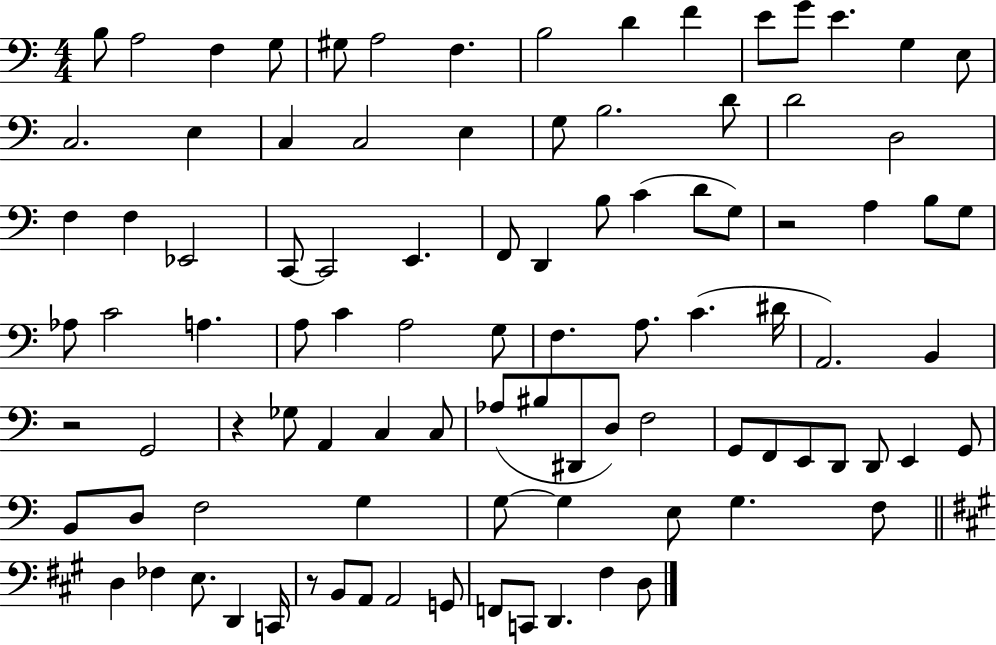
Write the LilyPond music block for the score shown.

{
  \clef bass
  \numericTimeSignature
  \time 4/4
  \key c \major
  b8 a2 f4 g8 | gis8 a2 f4. | b2 d'4 f'4 | e'8 g'8 e'4. g4 e8 | \break c2. e4 | c4 c2 e4 | g8 b2. d'8 | d'2 d2 | \break f4 f4 ees,2 | c,8~ c,2 e,4. | f,8 d,4 b8 c'4( d'8 g8) | r2 a4 b8 g8 | \break aes8 c'2 a4. | a8 c'4 a2 g8 | f4. a8. c'4.( dis'16 | a,2.) b,4 | \break r2 g,2 | r4 ges8 a,4 c4 c8 | aes8( bis8 dis,8 d8) f2 | g,8 f,8 e,8 d,8 d,8 e,4 g,8 | \break b,8 d8 f2 g4 | g8~ g4 e8 g4. f8 | \bar "||" \break \key a \major d4 fes4 e8. d,4 c,16 | r8 b,8 a,8 a,2 g,8 | f,8 c,8 d,4. fis4 d8 | \bar "|."
}